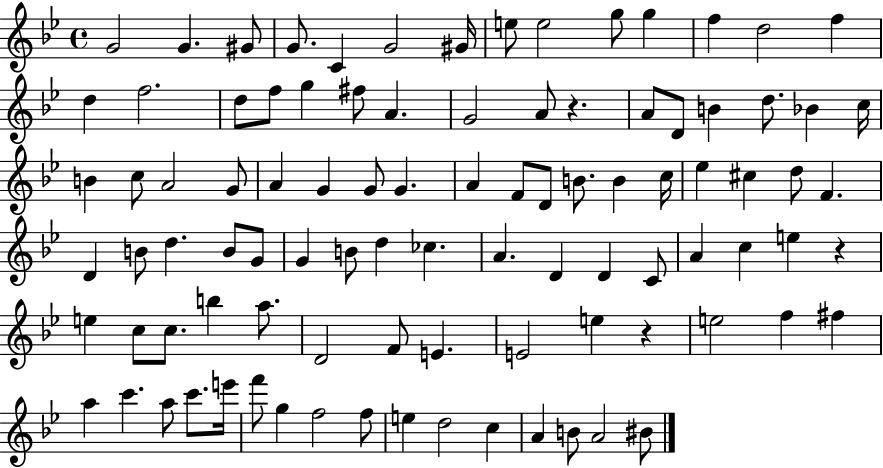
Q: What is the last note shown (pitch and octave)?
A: B#4